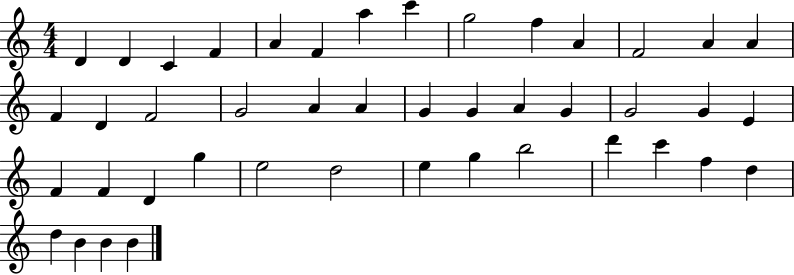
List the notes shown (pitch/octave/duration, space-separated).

D4/q D4/q C4/q F4/q A4/q F4/q A5/q C6/q G5/h F5/q A4/q F4/h A4/q A4/q F4/q D4/q F4/h G4/h A4/q A4/q G4/q G4/q A4/q G4/q G4/h G4/q E4/q F4/q F4/q D4/q G5/q E5/h D5/h E5/q G5/q B5/h D6/q C6/q F5/q D5/q D5/q B4/q B4/q B4/q